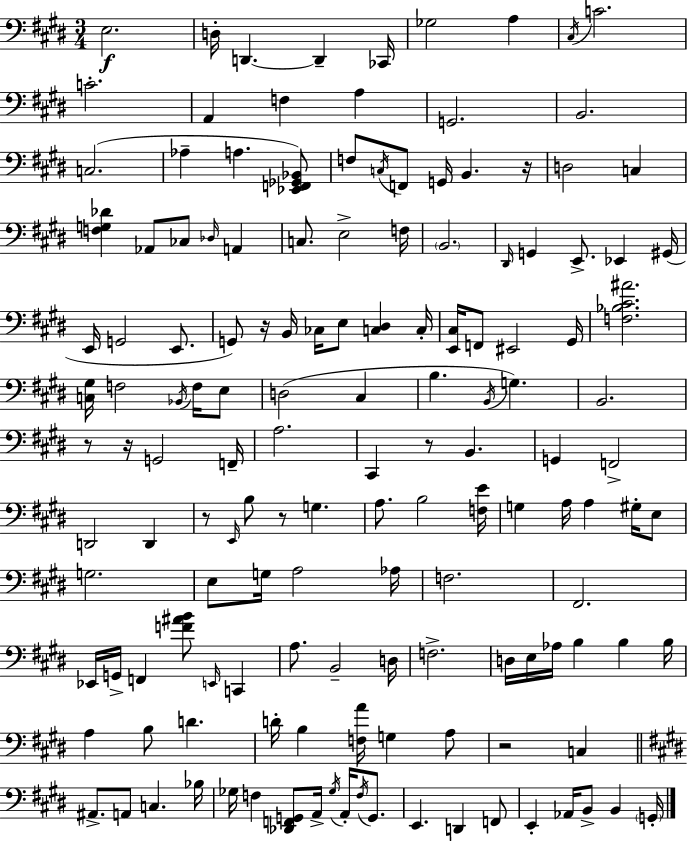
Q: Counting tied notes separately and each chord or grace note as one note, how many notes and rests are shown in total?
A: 145